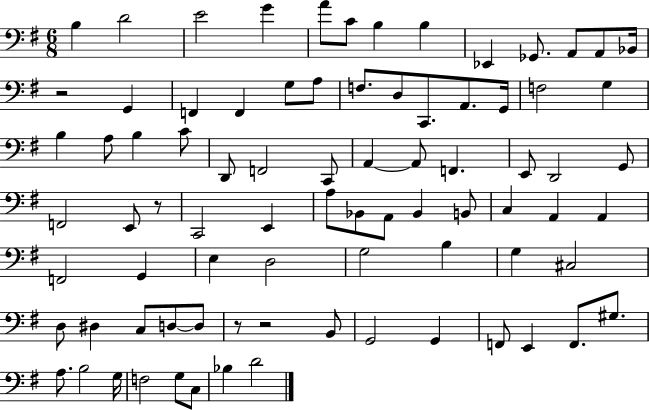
B3/q D4/h E4/h G4/q A4/e C4/e B3/q B3/q Eb2/q Gb2/e. A2/e A2/e Bb2/s R/h G2/q F2/q F2/q G3/e A3/e F3/e. D3/e C2/e. A2/e. G2/s F3/h G3/q B3/q A3/e B3/q C4/e D2/e F2/h C2/e A2/q A2/e F2/q. E2/e D2/h G2/e F2/h E2/e R/e C2/h E2/q A3/e Bb2/e A2/e Bb2/q B2/e C3/q A2/q A2/q F2/h G2/q E3/q D3/h G3/h B3/q G3/q C#3/h D3/e D#3/q C3/e D3/e D3/e R/e R/h B2/e G2/h G2/q F2/e E2/q F2/e. G#3/e. A3/e. B3/h G3/s F3/h G3/e C3/e Bb3/q D4/h